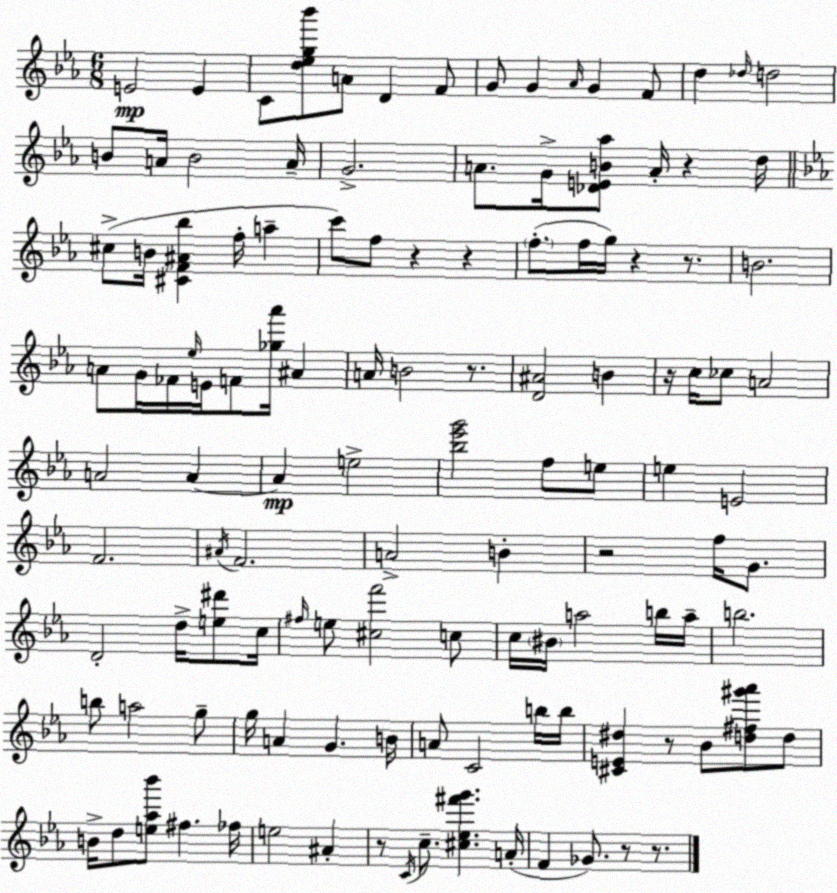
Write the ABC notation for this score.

X:1
T:
M:6/8
L:1/8
K:Cm
!mp!=E4 =E2 | C [degb'] =A D2 F | G G2 {A/2} G2 F | d2 {_d/2} =d4 |
=B =A/2 =B4 !tenuto!=A/2 | !accent!G6 | =A3/2 !accent!G/2 [_D=E=B_a] .=A/2 z2 =d/2 ||
K:Eb
(!accent!^c =B/2 [^CF^A_b]2 .f/2 !tenuto!=a2 | c') f z2 z2 | (.f3/2 f/2 g/2) z2 z3/2 | =B6 |
=A G/2 _F/2 {e/2} =E/2 =F [_g_a']/2 ^A2 | =A/2 =B4 z3/2 | [D^A]4 =B2 | z/2 c/2 _c =A4 |
=A4 =A2- | !mp!=A2 !accent!=e4 | [be'g']4 f =e | =e2 =E4 |
F6 | {/^A/2} F6 | !accent!=A4 .=B2 | z4 f/2 G3/2 |
.D4 !accent!d/2 [=e^d'] c/2 | {^f/2} =e [^c=f']4 =c | c/2 ^B/2 =a4 =b/2 !tenuto!=a/2 | =b6 |
=b =a4 !tenuto!g | g/2 =A2 G3 =B/2 | =A C4 =b/2 =b/2 | [^C=E^d]2 z B [=d^f^g'a'] =d |
!accent!=B/2 d [=ea_b'] ^f3 _f/2 | =e4 .^A2 | z {/C/2} !tenuto!c3/2 [^ce^f'g']3 (.=A/2 | F2 _G3/2) z z3/2 |]